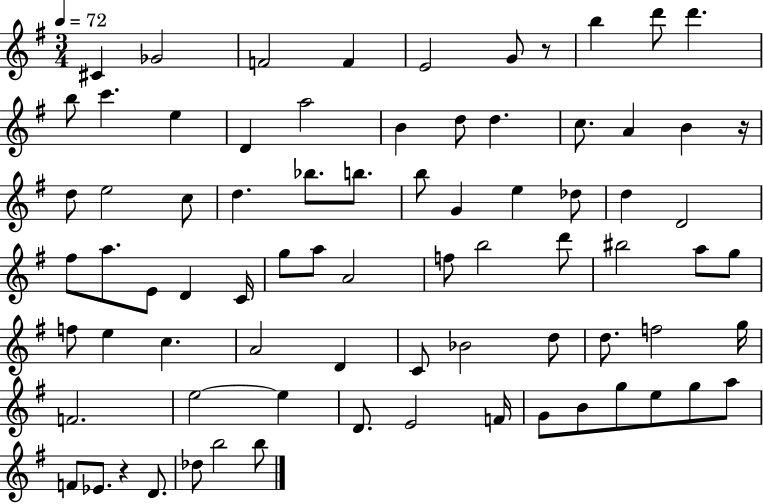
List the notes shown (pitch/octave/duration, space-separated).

C#4/q Gb4/h F4/h F4/q E4/h G4/e R/e B5/q D6/e D6/q. B5/e C6/q. E5/q D4/q A5/h B4/q D5/e D5/q. C5/e. A4/q B4/q R/s D5/e E5/h C5/e D5/q. Bb5/e. B5/e. B5/e G4/q E5/q Db5/e D5/q D4/h F#5/e A5/e. E4/e D4/q C4/s G5/e A5/e A4/h F5/e B5/h D6/e B#5/h A5/e G5/e F5/e E5/q C5/q. A4/h D4/q C4/e Bb4/h D5/e D5/e. F5/h G5/s F4/h. E5/h E5/q D4/e. E4/h F4/s G4/e B4/e G5/e E5/e G5/e A5/e F4/e Eb4/e. R/q D4/e. Db5/e B5/h B5/e